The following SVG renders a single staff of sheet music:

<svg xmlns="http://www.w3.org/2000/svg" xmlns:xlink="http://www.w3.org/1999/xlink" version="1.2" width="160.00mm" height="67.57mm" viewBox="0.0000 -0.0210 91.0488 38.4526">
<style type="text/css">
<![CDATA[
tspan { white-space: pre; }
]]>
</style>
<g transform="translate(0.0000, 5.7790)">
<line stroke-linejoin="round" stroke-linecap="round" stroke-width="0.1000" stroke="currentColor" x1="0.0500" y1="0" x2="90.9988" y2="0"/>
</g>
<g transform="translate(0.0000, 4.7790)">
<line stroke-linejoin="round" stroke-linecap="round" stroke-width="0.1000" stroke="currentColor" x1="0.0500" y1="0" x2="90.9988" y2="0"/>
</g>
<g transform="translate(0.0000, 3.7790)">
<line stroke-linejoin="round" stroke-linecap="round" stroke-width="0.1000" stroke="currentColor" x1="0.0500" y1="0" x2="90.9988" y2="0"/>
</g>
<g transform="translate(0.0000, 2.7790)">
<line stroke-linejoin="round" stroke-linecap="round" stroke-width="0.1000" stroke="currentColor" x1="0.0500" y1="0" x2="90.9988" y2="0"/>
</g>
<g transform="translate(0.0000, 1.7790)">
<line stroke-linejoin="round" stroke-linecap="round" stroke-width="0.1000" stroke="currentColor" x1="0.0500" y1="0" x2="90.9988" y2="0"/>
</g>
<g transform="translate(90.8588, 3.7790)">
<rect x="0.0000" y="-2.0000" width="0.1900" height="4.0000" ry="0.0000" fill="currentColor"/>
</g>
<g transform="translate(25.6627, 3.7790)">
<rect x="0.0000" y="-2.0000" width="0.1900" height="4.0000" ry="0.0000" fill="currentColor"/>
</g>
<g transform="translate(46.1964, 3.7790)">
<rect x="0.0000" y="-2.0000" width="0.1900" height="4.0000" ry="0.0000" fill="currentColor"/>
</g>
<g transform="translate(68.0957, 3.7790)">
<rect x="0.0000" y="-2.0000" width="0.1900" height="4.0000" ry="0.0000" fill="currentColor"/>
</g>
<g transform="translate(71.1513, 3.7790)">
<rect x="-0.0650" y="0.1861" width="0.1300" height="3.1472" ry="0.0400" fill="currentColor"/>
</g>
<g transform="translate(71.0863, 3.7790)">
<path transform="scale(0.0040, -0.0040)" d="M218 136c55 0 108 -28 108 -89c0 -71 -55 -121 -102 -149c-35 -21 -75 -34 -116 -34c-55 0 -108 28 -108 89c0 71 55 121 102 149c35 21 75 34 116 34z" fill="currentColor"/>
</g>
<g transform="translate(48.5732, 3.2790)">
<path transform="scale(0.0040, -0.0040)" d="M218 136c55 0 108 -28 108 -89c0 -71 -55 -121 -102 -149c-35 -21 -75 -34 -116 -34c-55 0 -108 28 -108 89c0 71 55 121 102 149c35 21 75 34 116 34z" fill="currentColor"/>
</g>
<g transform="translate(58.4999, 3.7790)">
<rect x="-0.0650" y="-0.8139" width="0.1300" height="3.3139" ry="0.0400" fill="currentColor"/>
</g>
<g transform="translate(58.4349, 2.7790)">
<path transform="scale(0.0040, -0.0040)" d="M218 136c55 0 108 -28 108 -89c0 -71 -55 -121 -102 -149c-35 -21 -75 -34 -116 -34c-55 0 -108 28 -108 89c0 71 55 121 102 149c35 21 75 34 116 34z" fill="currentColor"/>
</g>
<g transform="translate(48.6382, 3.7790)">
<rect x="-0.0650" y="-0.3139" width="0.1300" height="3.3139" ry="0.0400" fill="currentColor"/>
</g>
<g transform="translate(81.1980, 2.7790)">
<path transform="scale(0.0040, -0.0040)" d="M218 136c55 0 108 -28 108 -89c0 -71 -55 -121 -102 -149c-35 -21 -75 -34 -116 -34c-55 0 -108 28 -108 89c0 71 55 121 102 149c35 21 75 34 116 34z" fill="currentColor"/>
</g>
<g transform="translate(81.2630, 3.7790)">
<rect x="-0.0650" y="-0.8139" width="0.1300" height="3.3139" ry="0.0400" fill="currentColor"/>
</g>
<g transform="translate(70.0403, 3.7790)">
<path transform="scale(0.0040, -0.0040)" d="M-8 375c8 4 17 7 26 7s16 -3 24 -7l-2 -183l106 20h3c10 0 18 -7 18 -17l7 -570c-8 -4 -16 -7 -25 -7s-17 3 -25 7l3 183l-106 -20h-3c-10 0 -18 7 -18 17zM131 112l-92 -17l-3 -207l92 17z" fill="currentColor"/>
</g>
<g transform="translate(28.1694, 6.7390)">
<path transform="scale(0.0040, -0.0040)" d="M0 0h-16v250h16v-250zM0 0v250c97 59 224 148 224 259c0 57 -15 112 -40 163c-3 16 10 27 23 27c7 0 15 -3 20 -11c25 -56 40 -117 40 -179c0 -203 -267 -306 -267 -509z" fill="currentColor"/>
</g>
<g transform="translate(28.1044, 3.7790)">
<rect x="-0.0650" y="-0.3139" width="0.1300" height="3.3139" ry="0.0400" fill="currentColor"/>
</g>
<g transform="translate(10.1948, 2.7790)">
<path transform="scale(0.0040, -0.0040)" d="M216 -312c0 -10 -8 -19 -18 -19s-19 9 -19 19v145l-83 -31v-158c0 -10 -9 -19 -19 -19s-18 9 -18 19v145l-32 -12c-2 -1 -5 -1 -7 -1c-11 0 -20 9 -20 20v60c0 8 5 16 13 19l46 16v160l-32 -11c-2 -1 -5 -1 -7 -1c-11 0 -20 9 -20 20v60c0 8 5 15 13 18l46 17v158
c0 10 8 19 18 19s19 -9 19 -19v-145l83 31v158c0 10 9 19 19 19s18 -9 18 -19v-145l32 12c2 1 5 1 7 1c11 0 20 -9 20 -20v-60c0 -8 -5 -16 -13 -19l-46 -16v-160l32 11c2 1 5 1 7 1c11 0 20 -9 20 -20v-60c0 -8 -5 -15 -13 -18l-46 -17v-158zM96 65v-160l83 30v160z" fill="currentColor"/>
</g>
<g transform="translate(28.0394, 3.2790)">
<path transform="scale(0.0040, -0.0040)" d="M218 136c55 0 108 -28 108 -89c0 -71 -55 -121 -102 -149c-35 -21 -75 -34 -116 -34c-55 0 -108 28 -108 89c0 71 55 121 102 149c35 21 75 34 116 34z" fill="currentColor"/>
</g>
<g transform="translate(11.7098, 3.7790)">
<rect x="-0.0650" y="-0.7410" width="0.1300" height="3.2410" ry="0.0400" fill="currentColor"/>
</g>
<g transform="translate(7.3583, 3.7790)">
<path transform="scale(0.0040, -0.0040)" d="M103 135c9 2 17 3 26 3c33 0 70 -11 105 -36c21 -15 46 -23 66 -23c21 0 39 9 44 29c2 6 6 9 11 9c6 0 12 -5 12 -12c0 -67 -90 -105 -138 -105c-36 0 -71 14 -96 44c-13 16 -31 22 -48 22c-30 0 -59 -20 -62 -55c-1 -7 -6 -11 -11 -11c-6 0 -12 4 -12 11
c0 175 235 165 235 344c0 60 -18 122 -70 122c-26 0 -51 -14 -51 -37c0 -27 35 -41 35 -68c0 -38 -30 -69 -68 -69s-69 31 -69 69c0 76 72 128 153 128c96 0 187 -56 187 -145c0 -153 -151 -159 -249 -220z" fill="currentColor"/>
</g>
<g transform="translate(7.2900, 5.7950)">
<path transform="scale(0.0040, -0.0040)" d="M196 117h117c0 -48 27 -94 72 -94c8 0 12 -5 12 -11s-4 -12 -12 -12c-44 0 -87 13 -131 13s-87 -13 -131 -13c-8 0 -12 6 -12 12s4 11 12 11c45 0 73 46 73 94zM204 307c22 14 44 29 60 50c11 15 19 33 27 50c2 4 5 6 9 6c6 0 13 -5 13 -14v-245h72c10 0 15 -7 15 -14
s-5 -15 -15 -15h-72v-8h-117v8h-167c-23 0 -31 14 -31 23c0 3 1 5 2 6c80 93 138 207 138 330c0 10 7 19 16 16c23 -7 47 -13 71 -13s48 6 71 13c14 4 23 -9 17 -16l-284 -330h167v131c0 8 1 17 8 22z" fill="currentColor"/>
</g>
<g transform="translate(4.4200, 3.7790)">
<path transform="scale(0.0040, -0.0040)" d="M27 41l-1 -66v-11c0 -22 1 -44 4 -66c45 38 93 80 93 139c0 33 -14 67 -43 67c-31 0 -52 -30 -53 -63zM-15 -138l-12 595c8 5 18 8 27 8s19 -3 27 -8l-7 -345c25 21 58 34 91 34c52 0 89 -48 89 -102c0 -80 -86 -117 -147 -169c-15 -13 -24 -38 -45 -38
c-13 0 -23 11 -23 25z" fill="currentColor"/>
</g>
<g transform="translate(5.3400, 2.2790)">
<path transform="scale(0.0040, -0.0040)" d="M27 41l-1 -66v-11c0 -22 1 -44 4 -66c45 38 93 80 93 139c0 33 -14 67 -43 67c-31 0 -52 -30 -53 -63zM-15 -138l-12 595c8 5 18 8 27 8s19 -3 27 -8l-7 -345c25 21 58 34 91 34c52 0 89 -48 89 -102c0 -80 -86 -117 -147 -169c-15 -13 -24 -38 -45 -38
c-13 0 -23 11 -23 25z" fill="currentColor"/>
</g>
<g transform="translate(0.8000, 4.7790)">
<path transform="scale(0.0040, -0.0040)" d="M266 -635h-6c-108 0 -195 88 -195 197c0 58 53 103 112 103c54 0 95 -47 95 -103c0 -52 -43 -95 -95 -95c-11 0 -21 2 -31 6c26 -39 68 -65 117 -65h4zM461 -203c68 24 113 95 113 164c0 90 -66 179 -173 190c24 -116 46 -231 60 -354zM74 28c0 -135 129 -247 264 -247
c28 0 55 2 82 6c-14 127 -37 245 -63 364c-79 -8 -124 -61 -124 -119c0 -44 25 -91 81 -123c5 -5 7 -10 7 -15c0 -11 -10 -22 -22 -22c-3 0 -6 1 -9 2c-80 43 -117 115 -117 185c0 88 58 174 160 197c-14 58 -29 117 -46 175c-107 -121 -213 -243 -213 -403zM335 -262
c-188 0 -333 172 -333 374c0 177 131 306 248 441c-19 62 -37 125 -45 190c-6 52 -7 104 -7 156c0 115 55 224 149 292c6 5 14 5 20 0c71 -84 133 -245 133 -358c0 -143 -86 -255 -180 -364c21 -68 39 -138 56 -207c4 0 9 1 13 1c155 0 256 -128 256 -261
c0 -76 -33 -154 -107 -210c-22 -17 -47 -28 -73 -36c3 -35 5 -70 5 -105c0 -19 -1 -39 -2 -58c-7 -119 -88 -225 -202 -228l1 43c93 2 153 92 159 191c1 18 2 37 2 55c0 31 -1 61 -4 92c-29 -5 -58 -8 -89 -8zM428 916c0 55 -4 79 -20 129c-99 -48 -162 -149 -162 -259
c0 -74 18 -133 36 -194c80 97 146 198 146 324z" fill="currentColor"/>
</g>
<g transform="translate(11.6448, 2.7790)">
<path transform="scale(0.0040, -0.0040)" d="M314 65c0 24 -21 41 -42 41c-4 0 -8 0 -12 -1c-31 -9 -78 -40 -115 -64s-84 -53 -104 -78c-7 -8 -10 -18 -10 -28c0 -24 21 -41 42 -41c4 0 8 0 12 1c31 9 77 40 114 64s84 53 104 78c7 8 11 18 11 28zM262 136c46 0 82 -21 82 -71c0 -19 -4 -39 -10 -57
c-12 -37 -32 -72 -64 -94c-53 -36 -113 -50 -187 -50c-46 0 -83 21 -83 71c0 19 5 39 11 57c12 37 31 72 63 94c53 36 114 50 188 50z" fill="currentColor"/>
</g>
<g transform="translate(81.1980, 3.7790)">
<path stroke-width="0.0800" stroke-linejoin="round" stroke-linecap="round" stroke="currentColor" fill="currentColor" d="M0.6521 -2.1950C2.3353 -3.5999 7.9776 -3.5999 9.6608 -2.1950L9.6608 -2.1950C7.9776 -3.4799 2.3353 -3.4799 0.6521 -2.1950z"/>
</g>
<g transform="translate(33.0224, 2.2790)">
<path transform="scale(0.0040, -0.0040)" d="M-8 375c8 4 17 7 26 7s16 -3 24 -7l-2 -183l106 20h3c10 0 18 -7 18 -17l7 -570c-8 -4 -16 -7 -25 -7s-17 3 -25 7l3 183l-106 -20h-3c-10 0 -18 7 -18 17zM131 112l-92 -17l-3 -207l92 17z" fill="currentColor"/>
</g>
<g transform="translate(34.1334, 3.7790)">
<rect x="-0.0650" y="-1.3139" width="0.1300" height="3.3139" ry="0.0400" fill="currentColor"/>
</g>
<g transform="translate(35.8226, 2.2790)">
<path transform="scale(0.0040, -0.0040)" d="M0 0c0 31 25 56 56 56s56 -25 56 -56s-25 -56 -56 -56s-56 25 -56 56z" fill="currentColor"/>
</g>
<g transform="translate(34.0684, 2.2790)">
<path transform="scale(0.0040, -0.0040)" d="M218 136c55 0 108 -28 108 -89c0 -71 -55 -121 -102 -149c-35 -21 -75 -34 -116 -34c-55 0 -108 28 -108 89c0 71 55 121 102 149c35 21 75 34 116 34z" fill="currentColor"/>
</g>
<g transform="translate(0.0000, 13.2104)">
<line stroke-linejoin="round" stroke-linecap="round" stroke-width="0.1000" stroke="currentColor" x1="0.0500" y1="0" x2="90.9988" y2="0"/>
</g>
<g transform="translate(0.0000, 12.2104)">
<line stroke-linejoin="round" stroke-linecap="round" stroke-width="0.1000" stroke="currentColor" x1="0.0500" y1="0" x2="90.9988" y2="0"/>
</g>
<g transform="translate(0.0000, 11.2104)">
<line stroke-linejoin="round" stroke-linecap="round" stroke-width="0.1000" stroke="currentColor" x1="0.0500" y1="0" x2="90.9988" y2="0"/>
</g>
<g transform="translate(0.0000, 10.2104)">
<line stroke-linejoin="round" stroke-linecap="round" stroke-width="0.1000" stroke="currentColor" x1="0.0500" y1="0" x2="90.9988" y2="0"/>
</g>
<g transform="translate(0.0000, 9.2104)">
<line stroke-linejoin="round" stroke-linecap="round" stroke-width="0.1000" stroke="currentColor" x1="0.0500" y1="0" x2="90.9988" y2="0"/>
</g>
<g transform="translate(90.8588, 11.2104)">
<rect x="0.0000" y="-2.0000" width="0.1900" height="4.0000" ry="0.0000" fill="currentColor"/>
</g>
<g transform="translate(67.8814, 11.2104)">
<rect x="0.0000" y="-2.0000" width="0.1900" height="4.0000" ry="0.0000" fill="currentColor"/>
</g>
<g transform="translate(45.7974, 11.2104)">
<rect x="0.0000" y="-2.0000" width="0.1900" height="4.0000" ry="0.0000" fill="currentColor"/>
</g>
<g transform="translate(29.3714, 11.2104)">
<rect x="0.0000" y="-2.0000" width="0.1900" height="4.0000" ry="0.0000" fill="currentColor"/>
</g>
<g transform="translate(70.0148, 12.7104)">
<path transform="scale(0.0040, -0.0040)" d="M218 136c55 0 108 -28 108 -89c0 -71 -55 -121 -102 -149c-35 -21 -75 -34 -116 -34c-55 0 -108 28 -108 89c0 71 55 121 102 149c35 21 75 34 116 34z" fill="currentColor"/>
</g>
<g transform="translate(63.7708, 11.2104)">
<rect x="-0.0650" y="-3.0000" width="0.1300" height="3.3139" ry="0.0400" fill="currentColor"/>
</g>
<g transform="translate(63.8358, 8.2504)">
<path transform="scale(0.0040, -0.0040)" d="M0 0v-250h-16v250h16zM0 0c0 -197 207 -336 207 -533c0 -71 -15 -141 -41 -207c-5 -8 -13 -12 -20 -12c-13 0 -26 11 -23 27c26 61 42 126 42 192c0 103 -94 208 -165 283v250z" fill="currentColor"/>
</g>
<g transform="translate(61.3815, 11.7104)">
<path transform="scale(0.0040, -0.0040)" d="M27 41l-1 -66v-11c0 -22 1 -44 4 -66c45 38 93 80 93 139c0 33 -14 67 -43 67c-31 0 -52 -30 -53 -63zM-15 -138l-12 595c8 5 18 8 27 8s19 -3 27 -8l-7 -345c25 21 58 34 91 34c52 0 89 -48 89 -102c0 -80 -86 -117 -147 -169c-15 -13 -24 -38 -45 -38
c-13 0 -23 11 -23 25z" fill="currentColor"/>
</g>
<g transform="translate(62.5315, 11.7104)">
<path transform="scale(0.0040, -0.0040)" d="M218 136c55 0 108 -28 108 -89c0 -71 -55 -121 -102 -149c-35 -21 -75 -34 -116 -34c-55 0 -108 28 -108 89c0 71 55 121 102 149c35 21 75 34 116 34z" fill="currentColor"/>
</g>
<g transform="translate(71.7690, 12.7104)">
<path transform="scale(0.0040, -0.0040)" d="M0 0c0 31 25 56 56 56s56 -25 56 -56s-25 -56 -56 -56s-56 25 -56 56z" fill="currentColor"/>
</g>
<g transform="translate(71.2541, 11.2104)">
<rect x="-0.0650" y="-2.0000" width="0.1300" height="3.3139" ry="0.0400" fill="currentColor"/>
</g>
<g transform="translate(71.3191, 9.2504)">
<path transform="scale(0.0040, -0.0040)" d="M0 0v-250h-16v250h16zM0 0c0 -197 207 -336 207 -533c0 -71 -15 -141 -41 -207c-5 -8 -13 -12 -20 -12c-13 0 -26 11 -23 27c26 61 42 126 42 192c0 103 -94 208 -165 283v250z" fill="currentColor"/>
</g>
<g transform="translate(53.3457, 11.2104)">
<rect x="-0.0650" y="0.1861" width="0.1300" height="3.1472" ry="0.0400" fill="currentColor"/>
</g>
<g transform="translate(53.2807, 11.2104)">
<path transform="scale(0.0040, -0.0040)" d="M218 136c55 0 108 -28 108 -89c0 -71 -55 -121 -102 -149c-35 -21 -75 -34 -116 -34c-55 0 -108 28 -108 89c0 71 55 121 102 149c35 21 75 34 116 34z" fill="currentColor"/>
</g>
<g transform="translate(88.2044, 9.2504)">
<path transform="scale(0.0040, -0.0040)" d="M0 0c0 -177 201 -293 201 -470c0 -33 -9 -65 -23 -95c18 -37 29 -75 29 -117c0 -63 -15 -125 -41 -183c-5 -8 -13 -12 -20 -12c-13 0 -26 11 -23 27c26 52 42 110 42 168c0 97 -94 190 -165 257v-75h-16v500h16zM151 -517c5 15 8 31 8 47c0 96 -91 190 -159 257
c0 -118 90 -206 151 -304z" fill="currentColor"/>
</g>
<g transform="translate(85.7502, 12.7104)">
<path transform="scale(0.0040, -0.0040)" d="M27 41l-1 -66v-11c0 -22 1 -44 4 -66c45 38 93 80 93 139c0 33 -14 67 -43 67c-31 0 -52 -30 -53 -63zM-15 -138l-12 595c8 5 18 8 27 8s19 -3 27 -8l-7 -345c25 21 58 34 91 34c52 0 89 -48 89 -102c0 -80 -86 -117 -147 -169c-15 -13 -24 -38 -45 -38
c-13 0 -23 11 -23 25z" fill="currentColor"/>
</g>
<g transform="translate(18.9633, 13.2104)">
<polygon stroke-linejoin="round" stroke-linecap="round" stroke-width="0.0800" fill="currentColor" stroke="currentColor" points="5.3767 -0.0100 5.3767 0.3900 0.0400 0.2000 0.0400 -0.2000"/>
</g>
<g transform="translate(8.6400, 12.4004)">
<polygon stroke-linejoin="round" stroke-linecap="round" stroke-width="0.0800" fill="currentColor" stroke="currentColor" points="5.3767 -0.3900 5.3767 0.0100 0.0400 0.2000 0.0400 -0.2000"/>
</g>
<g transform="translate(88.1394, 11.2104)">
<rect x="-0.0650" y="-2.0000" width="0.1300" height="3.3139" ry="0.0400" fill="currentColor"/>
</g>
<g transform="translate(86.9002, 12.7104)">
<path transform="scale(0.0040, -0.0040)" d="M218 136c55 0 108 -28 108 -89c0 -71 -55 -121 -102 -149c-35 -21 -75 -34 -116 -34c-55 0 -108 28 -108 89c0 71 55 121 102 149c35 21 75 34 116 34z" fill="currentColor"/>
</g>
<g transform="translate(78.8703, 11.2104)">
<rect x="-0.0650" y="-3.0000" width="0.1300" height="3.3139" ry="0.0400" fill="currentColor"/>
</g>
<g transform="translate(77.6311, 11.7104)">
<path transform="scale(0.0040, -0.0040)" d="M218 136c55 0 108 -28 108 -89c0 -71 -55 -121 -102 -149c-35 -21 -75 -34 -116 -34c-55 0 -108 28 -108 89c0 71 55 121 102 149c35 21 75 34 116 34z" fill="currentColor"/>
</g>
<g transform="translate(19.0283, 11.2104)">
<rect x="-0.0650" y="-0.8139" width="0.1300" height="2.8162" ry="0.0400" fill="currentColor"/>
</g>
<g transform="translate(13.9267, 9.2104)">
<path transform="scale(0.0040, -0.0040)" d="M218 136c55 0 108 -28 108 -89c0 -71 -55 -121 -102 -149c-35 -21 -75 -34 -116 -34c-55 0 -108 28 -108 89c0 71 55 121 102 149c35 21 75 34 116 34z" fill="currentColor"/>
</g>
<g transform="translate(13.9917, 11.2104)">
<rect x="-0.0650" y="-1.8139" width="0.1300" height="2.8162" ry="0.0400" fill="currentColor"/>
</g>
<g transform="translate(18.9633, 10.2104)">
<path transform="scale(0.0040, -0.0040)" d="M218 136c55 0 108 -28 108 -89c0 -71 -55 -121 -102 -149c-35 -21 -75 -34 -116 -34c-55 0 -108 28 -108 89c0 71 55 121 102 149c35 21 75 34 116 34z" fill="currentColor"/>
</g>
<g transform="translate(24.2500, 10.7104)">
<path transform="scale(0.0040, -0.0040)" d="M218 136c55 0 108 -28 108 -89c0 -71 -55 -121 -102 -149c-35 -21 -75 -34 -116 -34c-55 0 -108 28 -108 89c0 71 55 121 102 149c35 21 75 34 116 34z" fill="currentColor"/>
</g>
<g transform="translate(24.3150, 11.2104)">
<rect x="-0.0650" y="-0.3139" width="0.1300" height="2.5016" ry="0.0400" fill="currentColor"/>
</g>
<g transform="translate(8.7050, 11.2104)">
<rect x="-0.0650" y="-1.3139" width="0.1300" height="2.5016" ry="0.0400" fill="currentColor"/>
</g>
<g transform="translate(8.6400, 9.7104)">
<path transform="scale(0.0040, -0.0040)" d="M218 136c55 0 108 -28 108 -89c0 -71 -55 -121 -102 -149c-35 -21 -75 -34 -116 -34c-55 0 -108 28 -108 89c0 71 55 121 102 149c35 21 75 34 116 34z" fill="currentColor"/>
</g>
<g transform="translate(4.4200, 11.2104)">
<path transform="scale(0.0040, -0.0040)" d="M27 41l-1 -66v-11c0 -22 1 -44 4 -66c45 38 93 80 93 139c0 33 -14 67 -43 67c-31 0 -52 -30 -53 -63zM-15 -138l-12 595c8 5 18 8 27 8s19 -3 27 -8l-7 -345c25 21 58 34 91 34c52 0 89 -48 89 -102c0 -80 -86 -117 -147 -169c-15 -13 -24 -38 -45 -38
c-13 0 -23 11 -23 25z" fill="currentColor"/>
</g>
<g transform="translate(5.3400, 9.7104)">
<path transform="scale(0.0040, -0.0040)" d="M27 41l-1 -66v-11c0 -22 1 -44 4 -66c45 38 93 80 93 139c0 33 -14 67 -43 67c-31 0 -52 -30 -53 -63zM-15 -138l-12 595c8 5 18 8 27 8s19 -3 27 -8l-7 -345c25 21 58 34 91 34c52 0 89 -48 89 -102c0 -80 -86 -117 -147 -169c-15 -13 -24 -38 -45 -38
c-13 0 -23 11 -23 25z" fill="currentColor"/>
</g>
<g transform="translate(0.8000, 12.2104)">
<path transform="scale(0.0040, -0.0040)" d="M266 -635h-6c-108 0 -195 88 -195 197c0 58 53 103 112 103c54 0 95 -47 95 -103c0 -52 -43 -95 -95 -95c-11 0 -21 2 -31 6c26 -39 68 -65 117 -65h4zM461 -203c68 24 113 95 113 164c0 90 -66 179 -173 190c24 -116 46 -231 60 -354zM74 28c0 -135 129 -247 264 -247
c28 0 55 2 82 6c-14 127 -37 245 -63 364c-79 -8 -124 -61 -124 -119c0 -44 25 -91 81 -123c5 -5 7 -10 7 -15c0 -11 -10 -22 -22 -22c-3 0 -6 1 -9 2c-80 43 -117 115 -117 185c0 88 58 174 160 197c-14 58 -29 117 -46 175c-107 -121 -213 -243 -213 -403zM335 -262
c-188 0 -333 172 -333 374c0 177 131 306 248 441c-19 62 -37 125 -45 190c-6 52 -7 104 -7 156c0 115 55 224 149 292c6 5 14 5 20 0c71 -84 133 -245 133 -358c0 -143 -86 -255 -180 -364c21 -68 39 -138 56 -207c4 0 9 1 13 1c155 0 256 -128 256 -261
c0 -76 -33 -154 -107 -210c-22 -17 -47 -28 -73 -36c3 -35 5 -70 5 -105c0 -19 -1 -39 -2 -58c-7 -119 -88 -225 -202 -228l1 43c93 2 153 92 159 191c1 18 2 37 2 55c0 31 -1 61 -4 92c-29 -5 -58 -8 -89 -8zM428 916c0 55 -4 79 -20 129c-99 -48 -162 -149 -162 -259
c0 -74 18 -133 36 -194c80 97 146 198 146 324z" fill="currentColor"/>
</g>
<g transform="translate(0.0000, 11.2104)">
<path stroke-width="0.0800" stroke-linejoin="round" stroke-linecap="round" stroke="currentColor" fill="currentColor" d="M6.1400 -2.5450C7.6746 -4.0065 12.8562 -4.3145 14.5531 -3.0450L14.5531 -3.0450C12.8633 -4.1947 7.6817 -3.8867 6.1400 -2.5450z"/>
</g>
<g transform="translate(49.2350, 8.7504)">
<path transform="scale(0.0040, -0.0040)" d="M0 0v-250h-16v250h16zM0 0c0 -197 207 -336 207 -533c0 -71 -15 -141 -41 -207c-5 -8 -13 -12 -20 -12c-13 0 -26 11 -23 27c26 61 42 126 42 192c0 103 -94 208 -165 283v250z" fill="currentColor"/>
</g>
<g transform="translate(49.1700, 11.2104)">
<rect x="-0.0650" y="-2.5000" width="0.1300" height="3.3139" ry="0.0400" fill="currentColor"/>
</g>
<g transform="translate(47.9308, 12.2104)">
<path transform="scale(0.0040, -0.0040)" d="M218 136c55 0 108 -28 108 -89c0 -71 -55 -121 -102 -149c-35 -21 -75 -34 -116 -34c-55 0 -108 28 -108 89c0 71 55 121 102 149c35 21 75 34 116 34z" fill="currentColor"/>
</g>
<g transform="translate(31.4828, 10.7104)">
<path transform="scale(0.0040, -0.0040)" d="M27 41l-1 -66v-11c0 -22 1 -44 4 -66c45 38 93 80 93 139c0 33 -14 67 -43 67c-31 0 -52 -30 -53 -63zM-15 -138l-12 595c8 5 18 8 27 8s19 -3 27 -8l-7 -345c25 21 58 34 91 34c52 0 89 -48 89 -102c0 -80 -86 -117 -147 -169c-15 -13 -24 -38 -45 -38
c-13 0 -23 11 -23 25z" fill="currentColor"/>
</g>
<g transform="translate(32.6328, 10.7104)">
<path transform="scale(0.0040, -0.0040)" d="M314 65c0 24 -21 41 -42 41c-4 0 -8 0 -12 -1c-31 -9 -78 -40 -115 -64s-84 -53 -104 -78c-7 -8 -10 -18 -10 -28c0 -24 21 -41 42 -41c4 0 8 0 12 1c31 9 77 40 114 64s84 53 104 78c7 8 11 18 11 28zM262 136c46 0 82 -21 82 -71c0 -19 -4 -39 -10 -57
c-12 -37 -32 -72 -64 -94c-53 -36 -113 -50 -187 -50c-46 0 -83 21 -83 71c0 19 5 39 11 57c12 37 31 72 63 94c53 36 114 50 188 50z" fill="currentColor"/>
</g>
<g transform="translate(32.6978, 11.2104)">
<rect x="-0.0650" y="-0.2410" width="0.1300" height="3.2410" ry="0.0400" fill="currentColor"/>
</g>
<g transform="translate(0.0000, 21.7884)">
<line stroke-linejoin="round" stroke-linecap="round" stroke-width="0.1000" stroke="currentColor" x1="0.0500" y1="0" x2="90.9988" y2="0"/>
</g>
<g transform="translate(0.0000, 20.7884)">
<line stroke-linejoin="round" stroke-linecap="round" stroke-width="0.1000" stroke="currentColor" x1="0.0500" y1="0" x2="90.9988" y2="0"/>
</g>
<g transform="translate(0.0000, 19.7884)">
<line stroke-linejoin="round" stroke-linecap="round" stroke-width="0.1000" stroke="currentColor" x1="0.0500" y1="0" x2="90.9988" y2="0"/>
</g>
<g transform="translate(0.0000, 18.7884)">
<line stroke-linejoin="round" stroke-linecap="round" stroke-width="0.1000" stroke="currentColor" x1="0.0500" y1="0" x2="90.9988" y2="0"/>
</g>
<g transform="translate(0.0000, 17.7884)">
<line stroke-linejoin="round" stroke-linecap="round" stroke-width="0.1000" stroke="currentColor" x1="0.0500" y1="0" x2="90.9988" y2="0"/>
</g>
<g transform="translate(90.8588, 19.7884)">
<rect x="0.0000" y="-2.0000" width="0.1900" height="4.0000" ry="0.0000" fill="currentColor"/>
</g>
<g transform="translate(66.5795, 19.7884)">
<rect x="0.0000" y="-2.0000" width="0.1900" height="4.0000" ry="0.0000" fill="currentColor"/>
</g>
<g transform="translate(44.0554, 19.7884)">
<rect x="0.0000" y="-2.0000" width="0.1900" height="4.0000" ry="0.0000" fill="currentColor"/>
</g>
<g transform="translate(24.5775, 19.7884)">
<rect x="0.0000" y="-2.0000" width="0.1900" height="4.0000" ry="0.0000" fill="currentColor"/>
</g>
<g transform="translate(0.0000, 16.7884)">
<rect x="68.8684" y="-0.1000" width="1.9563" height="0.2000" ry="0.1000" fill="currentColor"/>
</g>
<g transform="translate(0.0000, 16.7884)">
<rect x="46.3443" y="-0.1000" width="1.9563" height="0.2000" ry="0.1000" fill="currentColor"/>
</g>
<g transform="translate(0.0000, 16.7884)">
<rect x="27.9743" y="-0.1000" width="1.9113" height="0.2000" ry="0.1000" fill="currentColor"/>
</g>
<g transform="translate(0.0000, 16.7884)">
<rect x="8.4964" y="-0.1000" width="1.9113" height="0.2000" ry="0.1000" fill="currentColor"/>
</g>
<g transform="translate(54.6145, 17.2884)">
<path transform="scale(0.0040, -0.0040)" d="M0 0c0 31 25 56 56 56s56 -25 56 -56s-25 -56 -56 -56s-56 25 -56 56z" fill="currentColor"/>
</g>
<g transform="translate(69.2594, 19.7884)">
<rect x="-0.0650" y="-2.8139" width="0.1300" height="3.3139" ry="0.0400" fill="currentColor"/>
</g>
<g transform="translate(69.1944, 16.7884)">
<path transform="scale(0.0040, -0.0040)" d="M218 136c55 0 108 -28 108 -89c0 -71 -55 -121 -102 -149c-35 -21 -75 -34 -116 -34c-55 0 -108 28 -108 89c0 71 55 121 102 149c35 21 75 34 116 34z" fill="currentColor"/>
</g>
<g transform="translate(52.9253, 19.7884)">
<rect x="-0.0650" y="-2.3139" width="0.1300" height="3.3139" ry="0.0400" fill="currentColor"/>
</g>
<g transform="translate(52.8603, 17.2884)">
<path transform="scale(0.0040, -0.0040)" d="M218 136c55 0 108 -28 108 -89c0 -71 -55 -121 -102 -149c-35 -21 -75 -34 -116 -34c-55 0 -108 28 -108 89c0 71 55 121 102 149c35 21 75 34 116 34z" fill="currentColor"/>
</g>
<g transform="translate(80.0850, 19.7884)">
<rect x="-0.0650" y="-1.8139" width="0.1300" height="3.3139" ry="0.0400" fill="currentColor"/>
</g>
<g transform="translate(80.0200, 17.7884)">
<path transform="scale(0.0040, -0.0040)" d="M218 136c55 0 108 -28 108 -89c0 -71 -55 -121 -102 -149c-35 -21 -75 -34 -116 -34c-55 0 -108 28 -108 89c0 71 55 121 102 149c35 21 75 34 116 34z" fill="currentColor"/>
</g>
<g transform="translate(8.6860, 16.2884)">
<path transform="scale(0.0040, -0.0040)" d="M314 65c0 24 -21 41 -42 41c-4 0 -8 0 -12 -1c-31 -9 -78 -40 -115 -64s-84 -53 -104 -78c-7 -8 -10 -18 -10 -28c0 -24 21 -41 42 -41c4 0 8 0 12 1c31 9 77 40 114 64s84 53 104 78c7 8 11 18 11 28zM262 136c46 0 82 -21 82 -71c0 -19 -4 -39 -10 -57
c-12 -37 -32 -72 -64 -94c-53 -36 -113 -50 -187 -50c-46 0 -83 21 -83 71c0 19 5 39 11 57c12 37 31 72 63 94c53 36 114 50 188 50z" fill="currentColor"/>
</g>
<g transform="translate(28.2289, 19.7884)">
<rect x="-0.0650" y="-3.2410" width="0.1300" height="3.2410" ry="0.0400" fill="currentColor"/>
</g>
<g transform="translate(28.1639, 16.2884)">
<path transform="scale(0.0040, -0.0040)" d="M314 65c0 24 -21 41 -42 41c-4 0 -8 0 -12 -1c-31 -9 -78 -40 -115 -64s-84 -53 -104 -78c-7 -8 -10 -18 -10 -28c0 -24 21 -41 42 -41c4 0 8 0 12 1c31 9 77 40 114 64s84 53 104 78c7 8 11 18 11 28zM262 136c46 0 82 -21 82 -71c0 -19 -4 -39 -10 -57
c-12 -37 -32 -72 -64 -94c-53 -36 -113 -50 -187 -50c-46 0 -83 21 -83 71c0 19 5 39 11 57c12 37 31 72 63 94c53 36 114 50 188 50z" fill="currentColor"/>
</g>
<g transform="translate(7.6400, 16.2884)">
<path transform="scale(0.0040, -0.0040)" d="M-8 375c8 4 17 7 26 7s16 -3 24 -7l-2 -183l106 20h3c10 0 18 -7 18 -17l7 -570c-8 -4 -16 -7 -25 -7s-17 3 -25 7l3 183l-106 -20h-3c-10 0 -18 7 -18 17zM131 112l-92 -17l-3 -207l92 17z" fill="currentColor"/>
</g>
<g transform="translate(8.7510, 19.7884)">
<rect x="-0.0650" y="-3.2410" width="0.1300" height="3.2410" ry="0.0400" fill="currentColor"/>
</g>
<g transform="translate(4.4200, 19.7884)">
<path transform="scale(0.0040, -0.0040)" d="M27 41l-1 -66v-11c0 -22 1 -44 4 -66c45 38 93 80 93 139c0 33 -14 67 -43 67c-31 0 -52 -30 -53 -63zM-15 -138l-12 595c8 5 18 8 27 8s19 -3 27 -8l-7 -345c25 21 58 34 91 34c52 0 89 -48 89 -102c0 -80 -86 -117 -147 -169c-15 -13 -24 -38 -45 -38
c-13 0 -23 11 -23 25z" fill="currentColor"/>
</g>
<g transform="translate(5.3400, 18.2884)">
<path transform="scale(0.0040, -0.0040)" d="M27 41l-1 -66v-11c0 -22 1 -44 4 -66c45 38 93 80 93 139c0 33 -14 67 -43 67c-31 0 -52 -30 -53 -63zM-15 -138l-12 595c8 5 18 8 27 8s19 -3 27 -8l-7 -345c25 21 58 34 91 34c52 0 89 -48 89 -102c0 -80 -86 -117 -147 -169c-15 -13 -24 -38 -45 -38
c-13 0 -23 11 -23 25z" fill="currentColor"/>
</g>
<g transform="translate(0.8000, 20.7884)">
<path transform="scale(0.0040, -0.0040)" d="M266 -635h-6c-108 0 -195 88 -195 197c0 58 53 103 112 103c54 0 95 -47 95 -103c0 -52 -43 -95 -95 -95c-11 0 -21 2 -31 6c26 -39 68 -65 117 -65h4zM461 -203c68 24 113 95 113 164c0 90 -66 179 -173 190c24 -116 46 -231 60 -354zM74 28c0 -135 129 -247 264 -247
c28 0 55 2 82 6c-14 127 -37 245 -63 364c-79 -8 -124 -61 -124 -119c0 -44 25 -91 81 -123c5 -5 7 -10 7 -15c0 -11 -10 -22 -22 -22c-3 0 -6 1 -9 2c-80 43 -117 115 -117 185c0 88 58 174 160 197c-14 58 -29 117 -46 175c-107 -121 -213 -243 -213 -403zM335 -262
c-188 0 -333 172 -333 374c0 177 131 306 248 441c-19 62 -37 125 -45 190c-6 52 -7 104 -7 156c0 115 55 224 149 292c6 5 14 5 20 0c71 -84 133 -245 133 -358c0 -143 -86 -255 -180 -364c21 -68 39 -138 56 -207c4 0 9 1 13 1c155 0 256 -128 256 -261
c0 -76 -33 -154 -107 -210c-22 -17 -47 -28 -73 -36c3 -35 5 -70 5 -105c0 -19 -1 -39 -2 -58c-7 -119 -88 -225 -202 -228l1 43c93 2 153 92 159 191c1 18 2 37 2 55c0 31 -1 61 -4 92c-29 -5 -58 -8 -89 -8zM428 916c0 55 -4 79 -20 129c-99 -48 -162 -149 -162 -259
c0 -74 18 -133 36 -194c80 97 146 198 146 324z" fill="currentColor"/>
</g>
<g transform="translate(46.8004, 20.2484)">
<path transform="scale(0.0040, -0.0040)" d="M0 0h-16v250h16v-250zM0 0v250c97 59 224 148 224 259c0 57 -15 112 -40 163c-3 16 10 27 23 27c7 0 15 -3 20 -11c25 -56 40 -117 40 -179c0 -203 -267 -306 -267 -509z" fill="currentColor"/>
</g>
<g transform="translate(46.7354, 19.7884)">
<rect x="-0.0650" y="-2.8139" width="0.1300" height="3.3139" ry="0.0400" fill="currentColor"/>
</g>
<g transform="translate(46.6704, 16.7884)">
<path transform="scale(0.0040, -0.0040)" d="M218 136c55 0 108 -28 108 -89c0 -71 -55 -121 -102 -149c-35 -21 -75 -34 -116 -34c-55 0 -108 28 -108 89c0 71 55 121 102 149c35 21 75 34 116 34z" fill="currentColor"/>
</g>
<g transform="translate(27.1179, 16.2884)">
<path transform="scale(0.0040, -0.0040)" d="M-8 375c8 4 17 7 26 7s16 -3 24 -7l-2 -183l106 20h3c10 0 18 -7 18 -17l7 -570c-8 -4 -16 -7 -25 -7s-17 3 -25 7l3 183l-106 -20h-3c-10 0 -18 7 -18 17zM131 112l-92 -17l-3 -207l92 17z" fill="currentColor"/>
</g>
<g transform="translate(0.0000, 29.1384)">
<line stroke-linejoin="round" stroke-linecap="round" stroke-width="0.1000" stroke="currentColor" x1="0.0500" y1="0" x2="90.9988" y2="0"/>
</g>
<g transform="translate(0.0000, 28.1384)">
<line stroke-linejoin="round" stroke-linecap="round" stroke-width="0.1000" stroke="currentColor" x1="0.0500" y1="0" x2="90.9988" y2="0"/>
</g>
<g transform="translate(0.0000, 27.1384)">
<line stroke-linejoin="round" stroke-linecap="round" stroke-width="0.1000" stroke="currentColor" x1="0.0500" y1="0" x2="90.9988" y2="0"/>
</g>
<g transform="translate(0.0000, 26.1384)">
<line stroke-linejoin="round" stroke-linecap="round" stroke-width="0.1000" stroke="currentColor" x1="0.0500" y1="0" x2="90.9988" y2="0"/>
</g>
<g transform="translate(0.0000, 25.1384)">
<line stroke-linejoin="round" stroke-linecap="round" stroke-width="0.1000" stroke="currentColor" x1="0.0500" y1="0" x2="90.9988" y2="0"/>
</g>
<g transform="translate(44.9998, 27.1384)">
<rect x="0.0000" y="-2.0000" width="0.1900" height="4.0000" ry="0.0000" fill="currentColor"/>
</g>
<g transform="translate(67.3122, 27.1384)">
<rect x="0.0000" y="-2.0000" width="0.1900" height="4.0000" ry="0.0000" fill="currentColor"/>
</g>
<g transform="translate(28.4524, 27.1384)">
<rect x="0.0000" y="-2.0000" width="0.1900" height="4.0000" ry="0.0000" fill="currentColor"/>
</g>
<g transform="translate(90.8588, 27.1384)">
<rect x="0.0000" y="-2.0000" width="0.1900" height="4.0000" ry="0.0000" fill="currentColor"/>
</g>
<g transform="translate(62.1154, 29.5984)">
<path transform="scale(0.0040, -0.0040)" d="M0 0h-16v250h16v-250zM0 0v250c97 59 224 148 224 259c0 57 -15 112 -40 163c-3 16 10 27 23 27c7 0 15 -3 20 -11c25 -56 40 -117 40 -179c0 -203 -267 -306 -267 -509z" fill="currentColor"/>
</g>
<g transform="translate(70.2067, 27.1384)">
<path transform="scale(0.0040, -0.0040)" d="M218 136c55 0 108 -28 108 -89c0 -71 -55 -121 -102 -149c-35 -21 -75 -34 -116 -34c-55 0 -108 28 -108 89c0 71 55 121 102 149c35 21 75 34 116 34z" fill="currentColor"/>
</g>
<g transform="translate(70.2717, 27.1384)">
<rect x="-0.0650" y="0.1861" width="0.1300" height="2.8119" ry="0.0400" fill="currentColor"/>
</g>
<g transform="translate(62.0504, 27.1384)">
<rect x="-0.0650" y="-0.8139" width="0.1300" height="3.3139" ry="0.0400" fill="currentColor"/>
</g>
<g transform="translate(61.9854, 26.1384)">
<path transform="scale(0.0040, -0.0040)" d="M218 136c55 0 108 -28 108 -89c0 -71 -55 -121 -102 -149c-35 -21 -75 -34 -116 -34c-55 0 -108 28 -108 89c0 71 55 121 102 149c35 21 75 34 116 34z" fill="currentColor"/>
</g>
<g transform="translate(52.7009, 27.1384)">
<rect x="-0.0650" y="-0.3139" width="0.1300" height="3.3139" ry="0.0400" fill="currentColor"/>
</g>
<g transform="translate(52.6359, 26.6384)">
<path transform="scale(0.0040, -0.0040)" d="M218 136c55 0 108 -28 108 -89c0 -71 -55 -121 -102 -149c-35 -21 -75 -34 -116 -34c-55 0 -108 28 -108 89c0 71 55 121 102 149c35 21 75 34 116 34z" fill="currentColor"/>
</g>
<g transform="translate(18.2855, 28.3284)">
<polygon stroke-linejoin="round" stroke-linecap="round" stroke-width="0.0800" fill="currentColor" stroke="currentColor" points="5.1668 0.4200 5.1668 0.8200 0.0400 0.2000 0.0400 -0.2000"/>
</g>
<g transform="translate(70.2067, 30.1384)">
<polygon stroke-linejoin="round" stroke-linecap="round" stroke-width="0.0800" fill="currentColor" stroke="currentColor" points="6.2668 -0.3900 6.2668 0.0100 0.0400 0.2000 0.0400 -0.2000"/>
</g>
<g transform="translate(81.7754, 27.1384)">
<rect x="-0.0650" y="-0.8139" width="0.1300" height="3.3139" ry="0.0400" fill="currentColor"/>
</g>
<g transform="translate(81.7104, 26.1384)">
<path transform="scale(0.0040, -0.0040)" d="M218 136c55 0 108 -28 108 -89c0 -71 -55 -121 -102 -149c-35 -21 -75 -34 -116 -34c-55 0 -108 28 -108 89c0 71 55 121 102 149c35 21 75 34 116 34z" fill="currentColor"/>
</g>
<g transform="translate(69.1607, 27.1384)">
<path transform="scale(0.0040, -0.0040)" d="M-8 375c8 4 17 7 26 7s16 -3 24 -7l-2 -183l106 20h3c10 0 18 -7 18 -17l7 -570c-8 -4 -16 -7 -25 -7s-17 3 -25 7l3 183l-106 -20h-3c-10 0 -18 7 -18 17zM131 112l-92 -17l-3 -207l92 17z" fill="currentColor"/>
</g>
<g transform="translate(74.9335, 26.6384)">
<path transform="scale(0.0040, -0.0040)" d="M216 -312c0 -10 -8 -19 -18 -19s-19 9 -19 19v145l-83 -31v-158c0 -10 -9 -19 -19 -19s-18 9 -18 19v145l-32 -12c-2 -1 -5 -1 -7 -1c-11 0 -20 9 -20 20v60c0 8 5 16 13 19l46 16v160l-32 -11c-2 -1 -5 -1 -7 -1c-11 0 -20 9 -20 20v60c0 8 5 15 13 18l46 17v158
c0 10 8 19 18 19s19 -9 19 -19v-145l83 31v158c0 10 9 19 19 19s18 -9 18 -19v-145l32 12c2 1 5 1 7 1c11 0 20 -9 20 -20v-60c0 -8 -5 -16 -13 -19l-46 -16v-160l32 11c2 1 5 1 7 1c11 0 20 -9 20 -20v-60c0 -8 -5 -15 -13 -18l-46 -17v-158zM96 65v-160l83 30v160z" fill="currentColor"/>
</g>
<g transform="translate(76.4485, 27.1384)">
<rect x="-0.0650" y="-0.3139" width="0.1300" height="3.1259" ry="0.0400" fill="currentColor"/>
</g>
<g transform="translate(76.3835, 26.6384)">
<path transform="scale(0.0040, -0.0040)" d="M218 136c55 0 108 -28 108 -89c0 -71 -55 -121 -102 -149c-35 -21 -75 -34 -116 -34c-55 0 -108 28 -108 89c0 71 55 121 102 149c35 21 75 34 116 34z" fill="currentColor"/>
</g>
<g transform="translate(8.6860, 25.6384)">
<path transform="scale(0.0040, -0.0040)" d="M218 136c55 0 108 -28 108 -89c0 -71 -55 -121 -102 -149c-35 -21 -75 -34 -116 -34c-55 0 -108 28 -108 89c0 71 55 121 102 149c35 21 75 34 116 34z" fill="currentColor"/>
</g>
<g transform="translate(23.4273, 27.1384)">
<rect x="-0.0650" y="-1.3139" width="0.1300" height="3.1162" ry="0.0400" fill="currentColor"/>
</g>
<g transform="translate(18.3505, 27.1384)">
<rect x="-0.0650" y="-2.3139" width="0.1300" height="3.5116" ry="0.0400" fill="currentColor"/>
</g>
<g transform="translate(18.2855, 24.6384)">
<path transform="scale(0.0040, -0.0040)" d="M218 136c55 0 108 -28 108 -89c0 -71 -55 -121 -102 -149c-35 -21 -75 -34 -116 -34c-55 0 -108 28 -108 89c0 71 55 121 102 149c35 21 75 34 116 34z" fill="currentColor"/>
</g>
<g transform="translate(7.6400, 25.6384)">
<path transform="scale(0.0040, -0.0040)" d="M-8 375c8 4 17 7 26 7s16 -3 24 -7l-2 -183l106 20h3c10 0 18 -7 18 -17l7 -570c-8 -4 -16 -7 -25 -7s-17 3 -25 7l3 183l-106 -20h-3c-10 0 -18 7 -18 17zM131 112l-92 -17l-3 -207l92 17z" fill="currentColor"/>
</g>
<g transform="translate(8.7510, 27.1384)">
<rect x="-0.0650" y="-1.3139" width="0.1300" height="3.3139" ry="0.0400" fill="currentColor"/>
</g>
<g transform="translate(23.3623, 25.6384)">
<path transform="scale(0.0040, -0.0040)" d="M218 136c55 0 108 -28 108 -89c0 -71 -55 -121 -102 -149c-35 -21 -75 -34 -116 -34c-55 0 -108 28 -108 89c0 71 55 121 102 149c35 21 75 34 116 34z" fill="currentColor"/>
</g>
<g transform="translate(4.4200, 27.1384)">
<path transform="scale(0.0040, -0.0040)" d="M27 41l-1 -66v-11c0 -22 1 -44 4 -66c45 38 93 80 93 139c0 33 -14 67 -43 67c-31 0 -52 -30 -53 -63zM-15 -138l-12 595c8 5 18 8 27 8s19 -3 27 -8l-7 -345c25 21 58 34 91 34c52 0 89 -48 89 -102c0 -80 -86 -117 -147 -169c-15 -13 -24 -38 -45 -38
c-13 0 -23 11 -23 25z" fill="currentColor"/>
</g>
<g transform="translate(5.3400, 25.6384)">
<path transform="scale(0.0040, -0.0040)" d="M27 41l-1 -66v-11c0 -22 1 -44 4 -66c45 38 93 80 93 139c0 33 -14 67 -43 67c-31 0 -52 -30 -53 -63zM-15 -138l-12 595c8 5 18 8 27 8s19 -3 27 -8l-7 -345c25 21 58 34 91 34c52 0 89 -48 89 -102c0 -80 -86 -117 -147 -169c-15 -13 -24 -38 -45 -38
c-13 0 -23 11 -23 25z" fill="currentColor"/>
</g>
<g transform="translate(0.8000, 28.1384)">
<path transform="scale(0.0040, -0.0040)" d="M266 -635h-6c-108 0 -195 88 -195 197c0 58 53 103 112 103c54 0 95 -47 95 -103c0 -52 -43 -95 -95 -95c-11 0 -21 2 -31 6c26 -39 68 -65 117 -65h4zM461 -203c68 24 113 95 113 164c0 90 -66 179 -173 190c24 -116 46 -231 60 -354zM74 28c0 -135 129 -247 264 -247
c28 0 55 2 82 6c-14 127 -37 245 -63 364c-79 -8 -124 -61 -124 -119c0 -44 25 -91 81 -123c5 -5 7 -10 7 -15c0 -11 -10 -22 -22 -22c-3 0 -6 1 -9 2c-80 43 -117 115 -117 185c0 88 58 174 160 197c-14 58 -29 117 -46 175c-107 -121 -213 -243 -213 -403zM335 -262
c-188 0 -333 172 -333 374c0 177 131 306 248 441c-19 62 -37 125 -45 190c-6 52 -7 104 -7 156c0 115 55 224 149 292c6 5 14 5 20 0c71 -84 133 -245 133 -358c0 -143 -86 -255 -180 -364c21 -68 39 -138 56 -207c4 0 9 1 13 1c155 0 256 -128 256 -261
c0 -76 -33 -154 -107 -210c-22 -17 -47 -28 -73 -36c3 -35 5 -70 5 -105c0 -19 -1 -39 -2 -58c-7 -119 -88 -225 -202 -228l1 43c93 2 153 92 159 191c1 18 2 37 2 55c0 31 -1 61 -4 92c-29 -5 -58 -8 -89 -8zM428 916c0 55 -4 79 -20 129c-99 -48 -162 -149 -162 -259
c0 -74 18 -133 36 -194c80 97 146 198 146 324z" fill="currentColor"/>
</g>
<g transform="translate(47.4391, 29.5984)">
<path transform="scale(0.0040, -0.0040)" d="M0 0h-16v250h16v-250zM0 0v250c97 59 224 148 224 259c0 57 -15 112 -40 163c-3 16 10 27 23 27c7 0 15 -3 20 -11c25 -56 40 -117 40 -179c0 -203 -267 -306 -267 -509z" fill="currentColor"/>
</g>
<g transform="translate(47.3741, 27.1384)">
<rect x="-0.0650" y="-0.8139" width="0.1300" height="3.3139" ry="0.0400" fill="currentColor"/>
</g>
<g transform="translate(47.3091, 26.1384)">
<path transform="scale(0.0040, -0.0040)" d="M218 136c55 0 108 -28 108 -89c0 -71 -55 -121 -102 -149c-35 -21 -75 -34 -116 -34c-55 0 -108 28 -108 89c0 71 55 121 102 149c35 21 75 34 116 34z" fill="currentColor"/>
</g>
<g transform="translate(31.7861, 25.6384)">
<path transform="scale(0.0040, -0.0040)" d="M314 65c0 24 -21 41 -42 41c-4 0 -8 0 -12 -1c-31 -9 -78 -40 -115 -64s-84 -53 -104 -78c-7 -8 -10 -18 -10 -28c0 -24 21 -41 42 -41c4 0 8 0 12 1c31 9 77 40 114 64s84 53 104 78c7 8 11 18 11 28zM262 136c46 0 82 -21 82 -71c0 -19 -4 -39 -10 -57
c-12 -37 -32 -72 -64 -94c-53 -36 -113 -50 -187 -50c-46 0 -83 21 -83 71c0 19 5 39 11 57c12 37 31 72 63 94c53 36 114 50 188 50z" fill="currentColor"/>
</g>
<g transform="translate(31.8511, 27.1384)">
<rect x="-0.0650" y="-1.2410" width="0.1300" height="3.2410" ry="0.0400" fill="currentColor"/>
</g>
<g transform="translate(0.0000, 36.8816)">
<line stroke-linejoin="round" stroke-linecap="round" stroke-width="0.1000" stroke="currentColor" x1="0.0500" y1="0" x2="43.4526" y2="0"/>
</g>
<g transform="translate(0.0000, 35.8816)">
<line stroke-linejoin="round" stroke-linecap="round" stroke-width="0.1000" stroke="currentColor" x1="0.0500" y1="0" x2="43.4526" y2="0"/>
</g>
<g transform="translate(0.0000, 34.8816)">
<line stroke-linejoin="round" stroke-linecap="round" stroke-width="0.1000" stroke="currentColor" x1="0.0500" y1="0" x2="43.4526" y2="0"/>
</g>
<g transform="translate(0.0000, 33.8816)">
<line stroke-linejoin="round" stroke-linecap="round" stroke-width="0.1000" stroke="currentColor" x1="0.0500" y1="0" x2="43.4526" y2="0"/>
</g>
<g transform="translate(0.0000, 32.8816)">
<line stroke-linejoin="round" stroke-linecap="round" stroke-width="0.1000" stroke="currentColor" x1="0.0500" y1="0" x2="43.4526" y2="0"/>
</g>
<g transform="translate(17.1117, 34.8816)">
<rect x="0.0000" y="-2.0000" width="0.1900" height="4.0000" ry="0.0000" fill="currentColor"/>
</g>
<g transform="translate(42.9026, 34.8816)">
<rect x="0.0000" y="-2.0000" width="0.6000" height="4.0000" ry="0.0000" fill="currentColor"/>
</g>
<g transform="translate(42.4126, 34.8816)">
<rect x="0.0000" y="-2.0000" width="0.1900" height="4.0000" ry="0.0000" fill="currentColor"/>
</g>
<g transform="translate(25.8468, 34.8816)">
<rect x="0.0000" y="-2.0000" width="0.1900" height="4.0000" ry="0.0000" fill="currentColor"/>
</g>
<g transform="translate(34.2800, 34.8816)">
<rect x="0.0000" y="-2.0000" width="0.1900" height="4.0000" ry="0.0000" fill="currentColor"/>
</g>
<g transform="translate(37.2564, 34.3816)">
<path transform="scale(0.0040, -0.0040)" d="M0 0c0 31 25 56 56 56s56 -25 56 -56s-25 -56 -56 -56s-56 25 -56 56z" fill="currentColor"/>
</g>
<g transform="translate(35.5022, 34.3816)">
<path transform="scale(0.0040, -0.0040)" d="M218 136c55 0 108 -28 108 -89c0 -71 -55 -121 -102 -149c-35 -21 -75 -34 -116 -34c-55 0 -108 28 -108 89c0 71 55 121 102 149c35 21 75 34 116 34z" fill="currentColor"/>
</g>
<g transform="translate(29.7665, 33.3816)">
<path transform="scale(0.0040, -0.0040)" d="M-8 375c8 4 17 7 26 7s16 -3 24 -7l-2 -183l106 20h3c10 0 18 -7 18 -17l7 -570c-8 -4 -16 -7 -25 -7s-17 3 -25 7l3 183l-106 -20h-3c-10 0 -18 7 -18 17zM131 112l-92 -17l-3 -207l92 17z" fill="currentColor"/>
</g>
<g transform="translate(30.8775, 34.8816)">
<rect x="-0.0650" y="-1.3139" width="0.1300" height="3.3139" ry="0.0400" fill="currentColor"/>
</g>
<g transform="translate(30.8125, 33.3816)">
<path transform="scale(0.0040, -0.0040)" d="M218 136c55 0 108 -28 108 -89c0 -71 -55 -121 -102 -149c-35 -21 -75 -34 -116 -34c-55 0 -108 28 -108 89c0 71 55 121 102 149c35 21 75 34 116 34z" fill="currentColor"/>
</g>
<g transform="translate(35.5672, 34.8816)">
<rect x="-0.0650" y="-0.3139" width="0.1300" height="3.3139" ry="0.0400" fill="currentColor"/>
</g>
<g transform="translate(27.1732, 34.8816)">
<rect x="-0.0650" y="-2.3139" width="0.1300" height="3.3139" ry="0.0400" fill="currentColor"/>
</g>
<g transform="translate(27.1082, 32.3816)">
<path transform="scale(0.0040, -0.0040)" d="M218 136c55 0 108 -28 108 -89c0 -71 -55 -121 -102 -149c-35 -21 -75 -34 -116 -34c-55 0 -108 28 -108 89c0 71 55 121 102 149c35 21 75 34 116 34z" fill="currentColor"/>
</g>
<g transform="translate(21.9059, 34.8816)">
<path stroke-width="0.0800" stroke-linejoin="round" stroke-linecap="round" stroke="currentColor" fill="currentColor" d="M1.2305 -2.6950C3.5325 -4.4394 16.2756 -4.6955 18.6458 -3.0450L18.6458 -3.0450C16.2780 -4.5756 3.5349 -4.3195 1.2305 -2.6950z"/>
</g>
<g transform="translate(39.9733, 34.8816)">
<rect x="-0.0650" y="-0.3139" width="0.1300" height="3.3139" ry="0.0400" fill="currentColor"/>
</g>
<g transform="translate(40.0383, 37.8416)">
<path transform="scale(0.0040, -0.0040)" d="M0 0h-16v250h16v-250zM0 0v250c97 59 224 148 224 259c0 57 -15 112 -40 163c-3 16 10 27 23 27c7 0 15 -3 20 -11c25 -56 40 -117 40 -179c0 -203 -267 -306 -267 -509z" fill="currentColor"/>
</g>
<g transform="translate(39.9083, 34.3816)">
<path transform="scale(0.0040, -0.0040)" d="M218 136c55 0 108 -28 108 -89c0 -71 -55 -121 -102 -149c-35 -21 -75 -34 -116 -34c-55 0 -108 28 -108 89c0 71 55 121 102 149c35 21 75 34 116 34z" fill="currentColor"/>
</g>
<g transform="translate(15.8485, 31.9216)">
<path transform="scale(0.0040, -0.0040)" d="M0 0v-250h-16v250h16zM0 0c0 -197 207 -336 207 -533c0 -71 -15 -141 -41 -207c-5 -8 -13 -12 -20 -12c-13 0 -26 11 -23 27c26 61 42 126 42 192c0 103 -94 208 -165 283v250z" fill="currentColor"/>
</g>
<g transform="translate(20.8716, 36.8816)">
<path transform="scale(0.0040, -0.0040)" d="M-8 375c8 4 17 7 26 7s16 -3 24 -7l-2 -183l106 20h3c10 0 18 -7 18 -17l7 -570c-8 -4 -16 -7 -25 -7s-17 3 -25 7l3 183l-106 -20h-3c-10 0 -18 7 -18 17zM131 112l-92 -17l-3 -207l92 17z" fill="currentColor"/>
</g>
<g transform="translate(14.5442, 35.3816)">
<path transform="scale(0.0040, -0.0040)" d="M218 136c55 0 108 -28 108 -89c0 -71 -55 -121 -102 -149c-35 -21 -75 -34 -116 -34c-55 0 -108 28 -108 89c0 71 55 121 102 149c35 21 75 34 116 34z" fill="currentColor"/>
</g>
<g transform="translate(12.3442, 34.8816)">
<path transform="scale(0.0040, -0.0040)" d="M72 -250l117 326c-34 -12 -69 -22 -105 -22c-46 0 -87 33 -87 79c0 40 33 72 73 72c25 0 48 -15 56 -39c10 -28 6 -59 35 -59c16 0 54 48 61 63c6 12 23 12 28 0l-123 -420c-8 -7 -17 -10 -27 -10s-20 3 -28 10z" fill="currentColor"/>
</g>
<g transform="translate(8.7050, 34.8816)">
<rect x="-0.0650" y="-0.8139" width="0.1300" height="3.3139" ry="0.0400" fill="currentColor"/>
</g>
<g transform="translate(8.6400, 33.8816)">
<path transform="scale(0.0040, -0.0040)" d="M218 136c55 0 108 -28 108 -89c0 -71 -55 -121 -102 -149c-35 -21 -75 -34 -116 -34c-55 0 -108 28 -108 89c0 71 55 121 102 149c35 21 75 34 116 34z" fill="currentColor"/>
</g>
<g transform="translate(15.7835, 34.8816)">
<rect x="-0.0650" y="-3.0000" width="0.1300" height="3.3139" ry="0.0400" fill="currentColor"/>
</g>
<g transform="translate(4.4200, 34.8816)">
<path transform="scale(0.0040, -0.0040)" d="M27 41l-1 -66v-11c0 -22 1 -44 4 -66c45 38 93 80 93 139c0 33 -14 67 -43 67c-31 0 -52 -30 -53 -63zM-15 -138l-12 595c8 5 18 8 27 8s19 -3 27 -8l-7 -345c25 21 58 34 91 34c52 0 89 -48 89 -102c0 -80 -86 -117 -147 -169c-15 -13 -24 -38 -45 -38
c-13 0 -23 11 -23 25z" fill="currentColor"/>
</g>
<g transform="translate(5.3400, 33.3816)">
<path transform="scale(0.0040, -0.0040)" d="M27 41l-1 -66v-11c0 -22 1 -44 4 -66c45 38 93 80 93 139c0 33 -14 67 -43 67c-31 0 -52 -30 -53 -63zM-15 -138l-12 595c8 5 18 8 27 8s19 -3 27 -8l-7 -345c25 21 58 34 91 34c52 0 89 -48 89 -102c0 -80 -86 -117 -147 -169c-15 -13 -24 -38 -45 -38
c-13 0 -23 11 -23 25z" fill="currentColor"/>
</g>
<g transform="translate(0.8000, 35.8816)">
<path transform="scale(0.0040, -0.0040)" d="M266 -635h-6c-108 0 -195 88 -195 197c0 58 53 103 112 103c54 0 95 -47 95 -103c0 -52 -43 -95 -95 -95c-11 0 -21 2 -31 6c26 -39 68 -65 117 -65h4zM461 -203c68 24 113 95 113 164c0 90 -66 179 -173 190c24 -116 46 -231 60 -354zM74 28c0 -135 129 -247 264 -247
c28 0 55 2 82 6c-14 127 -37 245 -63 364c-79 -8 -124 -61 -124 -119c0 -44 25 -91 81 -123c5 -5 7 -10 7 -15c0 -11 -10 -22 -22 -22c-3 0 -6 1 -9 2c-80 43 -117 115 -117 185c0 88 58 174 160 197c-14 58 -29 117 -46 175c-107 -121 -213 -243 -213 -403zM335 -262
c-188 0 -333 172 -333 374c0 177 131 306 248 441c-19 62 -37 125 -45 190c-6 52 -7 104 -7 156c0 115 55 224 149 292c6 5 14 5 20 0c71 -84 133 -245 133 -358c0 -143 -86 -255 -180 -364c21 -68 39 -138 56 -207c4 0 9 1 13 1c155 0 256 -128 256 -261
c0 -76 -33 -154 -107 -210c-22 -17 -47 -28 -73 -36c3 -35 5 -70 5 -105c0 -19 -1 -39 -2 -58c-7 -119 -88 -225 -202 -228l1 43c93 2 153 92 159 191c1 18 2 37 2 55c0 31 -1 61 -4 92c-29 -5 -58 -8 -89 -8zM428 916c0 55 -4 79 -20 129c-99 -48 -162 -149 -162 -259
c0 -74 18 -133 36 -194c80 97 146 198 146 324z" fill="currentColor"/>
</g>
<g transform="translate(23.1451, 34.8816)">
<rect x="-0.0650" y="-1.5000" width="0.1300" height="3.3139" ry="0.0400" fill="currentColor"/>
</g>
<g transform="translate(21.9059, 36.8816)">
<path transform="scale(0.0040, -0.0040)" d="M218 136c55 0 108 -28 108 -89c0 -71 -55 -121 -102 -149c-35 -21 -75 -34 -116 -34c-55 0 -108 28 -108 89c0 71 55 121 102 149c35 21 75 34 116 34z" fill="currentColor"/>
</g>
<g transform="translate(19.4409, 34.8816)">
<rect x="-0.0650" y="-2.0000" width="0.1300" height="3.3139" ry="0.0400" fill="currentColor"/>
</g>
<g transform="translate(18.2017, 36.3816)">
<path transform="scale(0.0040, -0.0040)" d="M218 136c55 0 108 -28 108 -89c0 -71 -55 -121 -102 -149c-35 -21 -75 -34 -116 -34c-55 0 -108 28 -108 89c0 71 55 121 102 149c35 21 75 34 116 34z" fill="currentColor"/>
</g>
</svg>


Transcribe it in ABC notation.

X:1
T:
M:2/4
L:1/8
K:Bb
^d4 | c =e3 | c2 d2 | =B2 (d2 |
e f) d c | _c4 | G B2 _A | F3/2 A2 _F/2 |
=b4 | =b4 | a g3 | a2 f2 |
=e2 g =e | e4 | d c2 d | =B ^c d2 |
d2 z A | F2 (=E2 | g2 =e2 | c3 c) |]